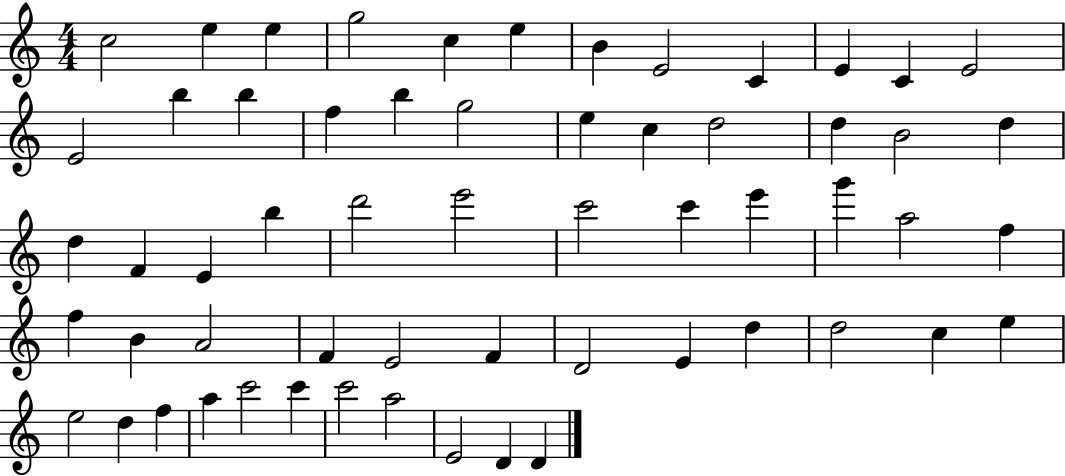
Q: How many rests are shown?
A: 0